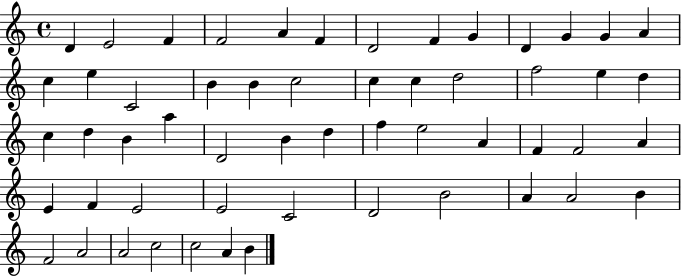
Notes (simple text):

D4/q E4/h F4/q F4/h A4/q F4/q D4/h F4/q G4/q D4/q G4/q G4/q A4/q C5/q E5/q C4/h B4/q B4/q C5/h C5/q C5/q D5/h F5/h E5/q D5/q C5/q D5/q B4/q A5/q D4/h B4/q D5/q F5/q E5/h A4/q F4/q F4/h A4/q E4/q F4/q E4/h E4/h C4/h D4/h B4/h A4/q A4/h B4/q F4/h A4/h A4/h C5/h C5/h A4/q B4/q